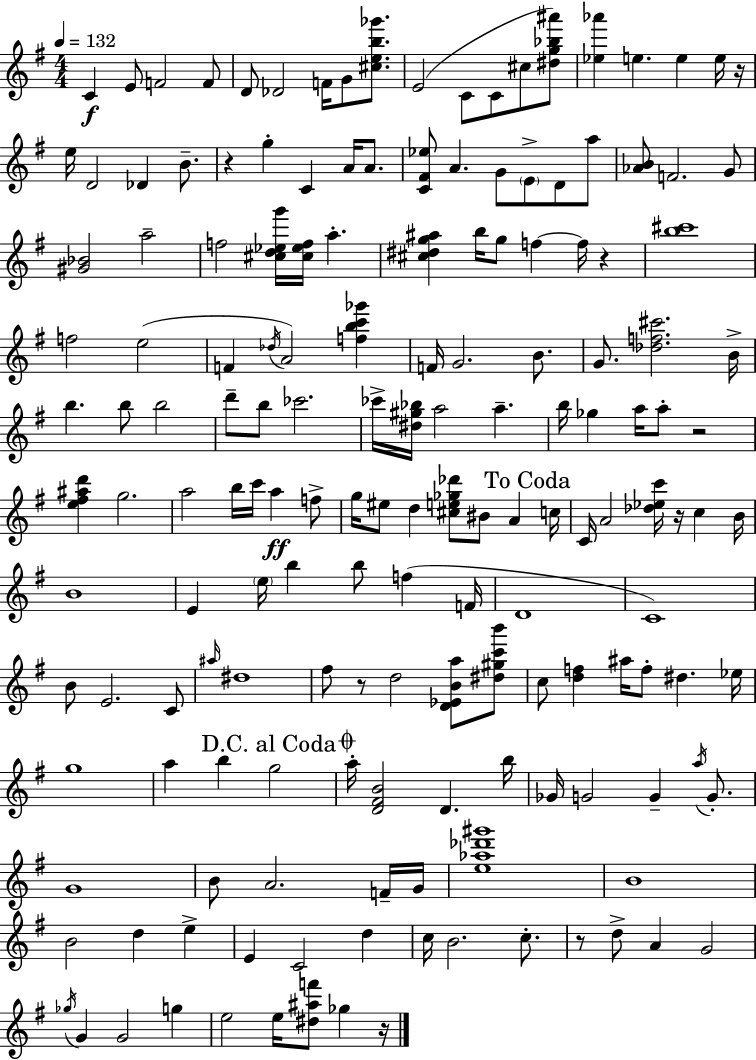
C4/q E4/e F4/h F4/e D4/e Db4/h F4/s G4/e [C#5,E5,B5,Gb6]/e. E4/h C4/e C4/e C#5/e [D#5,G5,Bb5,A#6]/e [Eb5,Ab6]/q E5/q. E5/q E5/s R/s E5/s D4/h Db4/q B4/e. R/q G5/q C4/q A4/s A4/e. [C4,F#4,Eb5]/e A4/q. G4/e E4/e D4/e A5/e [Ab4,B4]/e F4/h. G4/e [G#4,Bb4]/h A5/h F5/h [C#5,D5,Eb5,G6]/s [C#5,Eb5,F5]/s A5/q. [C#5,D#5,G5,A#5]/q B5/s G5/e F5/q F5/s R/q [B5,C#6]/w F5/h E5/h F4/q {Db5/s} A4/h [F5,B5,C6,Gb6]/q F4/s G4/h. B4/e. G4/e. [Db5,F5,C#6]/h. B4/s B5/q. B5/e B5/h D6/e B5/e Cb6/h. Cb6/s [D#5,G#5,Bb5]/s A5/h A5/q. B5/s Gb5/q A5/s A5/e R/h [E5,F#5,A#5,D6]/q G5/h. A5/h B5/s C6/s A5/q F5/e G5/s E#5/e D5/q [C#5,E5,Gb5,Db6]/e B#4/e A4/q C5/s C4/s A4/h [Db5,Eb5,C6]/s R/s C5/q B4/s B4/w E4/q E5/s B5/q B5/e F5/q F4/s D4/w C4/w B4/e E4/h. C4/e {A#5/s} D#5/w F#5/e R/e D5/h [D4,Eb4,B4,A5]/e [D#5,G#5,C6,B6]/e C5/e [D5,F5]/q A#5/s F5/e D#5/q. Eb5/s G5/w A5/q B5/q G5/h A5/s [D4,F#4,B4]/h D4/q. B5/s Gb4/s G4/h G4/q {A5/s} G4/e. G4/w B4/e A4/h. F4/s G4/s [E5,Ab5,Db6,G#6]/w B4/w B4/h D5/q E5/q E4/q C4/h D5/q C5/s B4/h. C5/e. R/e D5/e A4/q G4/h {Gb5/s} G4/q G4/h G5/q E5/h E5/s [D#5,A#5,F6]/e Gb5/q R/s